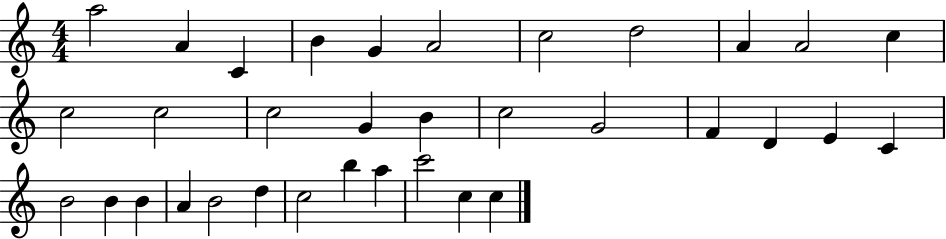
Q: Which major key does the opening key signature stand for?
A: C major